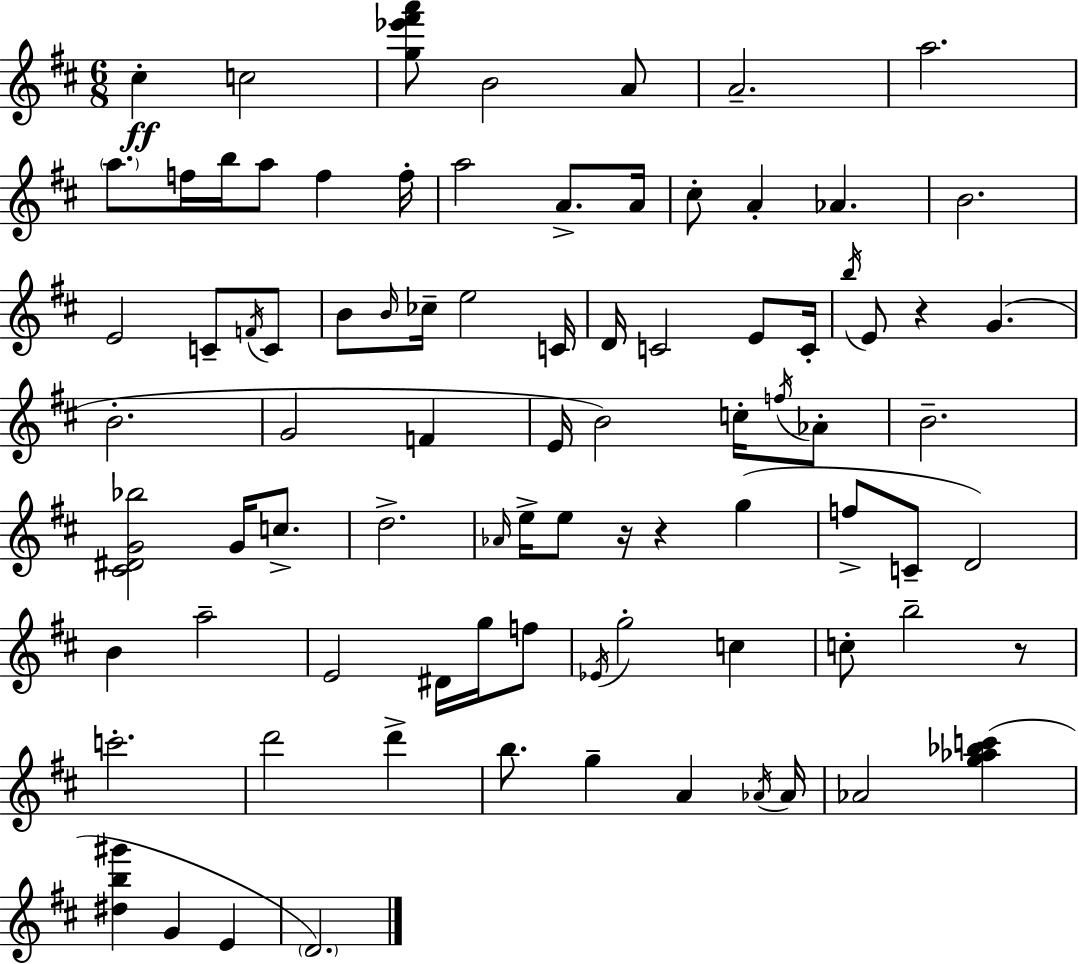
X:1
T:
M:6/8
L:1/8
K:D
!ff!.c2 =c4 | [g_e'f'a'] B4 A | !tenuto!A6 | a6 |
a3/2 =f/2 b/2 a =f2 .=f/2 | a4 !accent!A3/2 A/2 | .c .A2 _A3 | B6 |
E4 !tenuto!=C {/=F/2} =C | B {B/2} !tenuto!_c/2 e4 =C/2 | D/2 =C4 E .=C/2 | {/b/2} E z2 (G3 |
.B6 | G4 =F2 | E/2 B4) .=c/2 {/=f/2} ._A | !tenuto!B6 |
[C^DG_b]4 G/2 !accent!=c3/2 | !accent!d6 | {_A/2} !accent!e/2 e z/2 z2 (g2 | !accent!=f !tenuto!=C D4) |
B2 !tenuto!a4 | E4 ^D/2 g/2 =f | {/_E/2} .g4 =c2 | .=c !tenuto!b4 z |
.=c'6 | d'4 !accent!d'2 | b3/2 !tenuto!g2 A2 {/_A/2} _A/2 | _A4 ([g_a_b=c']2 |
[^db^g']2 =G2 E2 | D6) |]